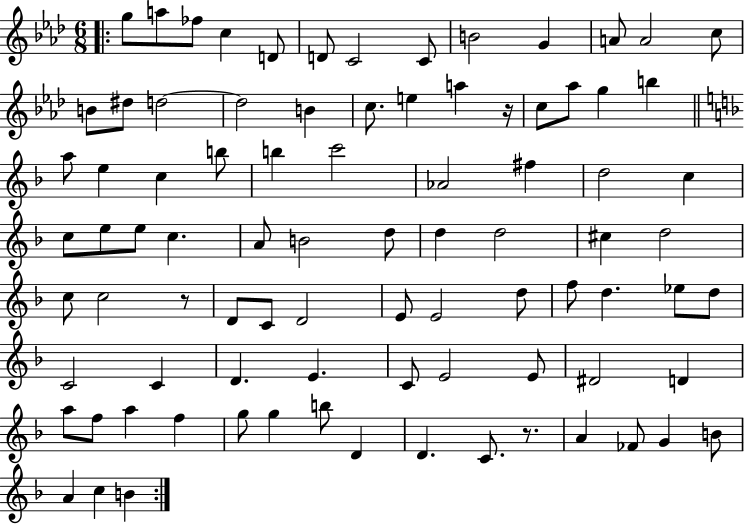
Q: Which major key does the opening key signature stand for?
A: Ab major